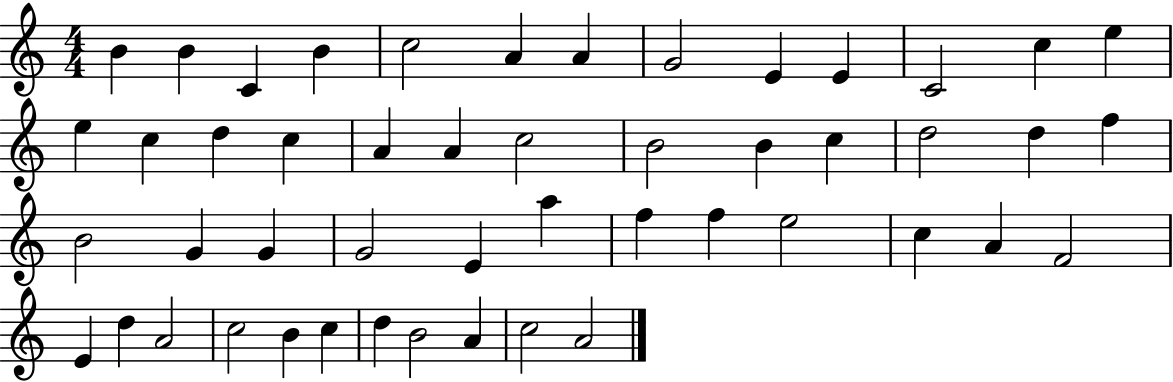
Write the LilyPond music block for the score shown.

{
  \clef treble
  \numericTimeSignature
  \time 4/4
  \key c \major
  b'4 b'4 c'4 b'4 | c''2 a'4 a'4 | g'2 e'4 e'4 | c'2 c''4 e''4 | \break e''4 c''4 d''4 c''4 | a'4 a'4 c''2 | b'2 b'4 c''4 | d''2 d''4 f''4 | \break b'2 g'4 g'4 | g'2 e'4 a''4 | f''4 f''4 e''2 | c''4 a'4 f'2 | \break e'4 d''4 a'2 | c''2 b'4 c''4 | d''4 b'2 a'4 | c''2 a'2 | \break \bar "|."
}